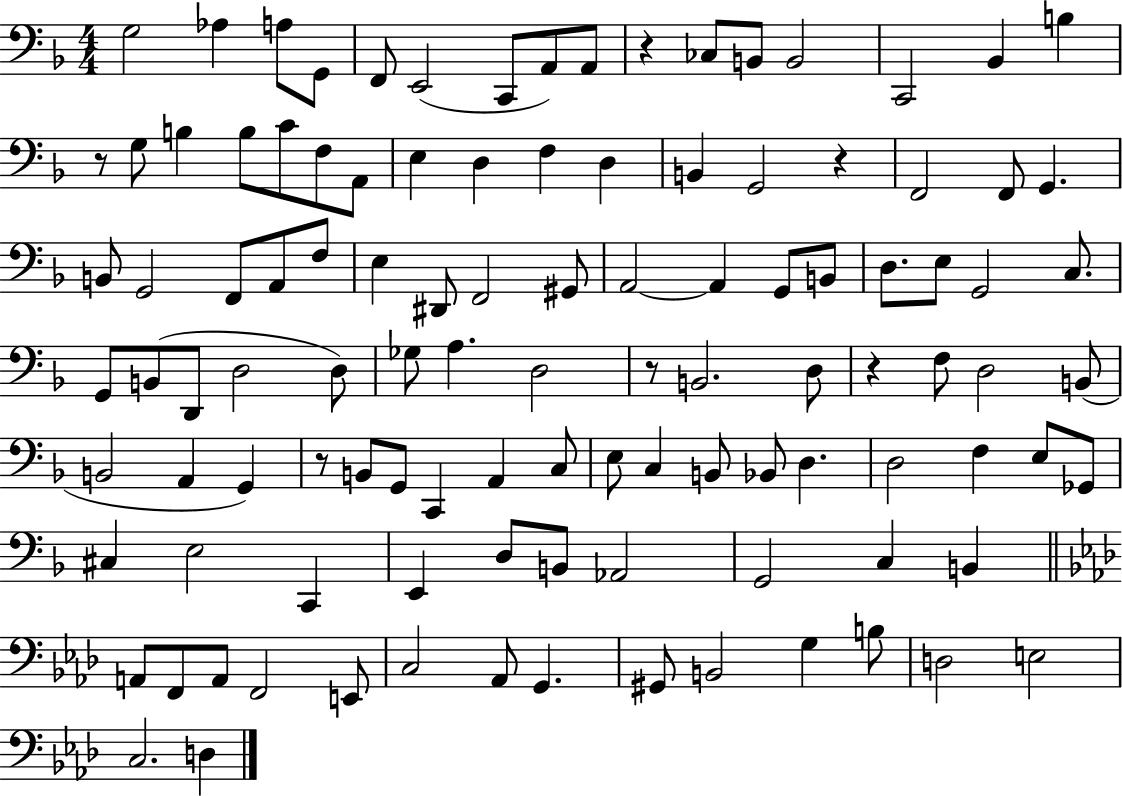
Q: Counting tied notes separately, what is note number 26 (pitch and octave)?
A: B2